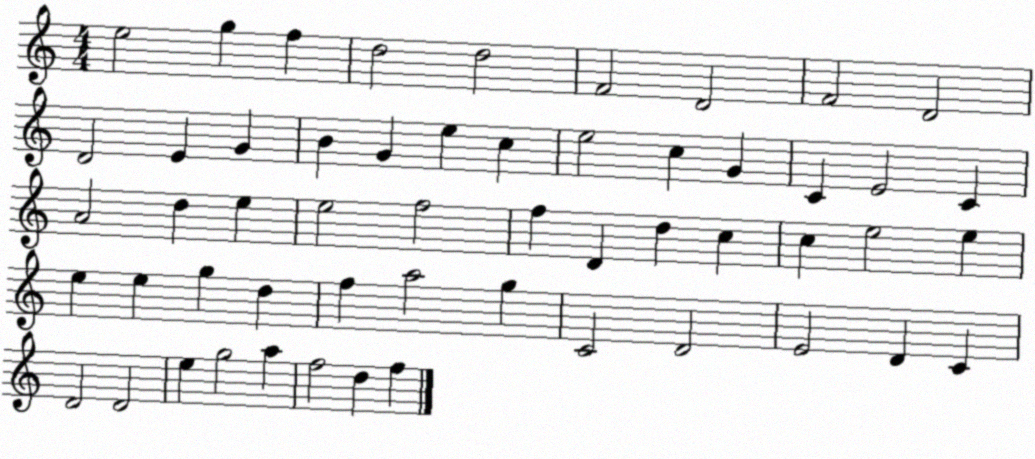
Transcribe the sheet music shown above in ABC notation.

X:1
T:
M:4/4
L:1/8
K:C
e4 g2 f2 | d4 d4 | F4 D4 | F4 D4 |
D4 E2 G2 | B2 G2 e2 c2 | e4 c2 G2 | C2 E4 C2 |
A4 d2 e2 | e4 f4 | f2 D2 d2 c2 | c2 e4 e2 |
e2 e2 g2 d2 | f2 a4 g2 | C4 D4 | E4 D2 C2 |
D4 D4 | e2 g4 a2 | f4 d2 f2 |]